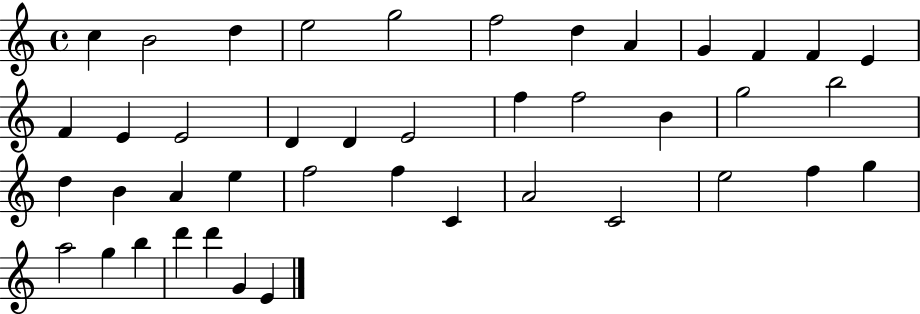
X:1
T:
M:C
L:1/8
K:C
c2 B4 d2 | e4 g4 | f4 d2 A2 | G2 F2 F2 E2 |
F2 E2 E4 | D2 D2 E4 | f2 f4 B2 | g4 b4 |
d2 B2 A2 e2 | f4 f2 C2 | A4 C4 | e4 f2 g2 |
a4 g2 b2 | d'2 d'2 G2 E2 |]